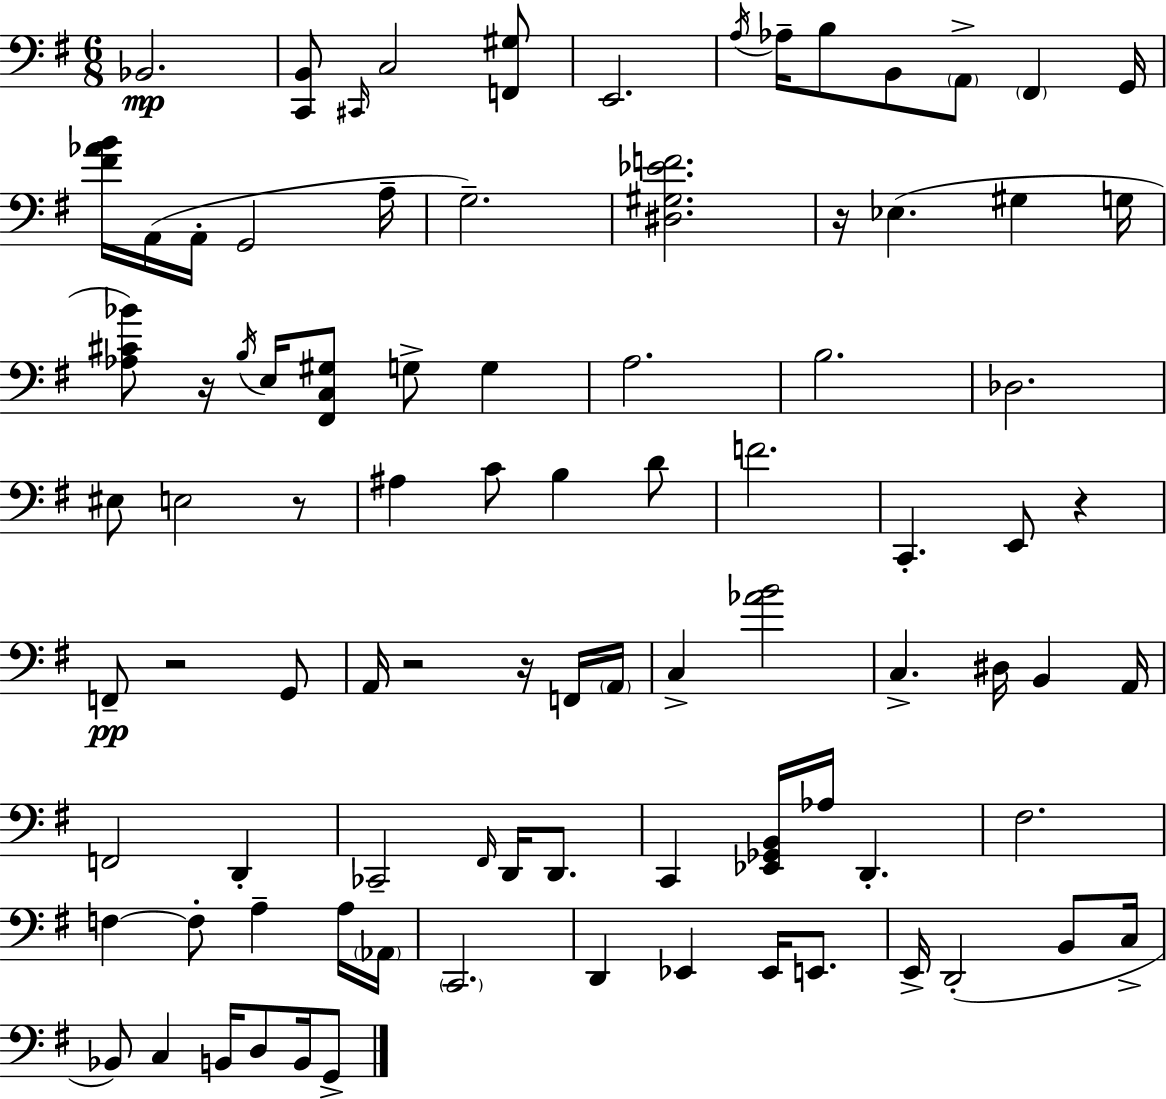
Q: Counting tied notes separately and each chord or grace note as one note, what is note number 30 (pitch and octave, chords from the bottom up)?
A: A3